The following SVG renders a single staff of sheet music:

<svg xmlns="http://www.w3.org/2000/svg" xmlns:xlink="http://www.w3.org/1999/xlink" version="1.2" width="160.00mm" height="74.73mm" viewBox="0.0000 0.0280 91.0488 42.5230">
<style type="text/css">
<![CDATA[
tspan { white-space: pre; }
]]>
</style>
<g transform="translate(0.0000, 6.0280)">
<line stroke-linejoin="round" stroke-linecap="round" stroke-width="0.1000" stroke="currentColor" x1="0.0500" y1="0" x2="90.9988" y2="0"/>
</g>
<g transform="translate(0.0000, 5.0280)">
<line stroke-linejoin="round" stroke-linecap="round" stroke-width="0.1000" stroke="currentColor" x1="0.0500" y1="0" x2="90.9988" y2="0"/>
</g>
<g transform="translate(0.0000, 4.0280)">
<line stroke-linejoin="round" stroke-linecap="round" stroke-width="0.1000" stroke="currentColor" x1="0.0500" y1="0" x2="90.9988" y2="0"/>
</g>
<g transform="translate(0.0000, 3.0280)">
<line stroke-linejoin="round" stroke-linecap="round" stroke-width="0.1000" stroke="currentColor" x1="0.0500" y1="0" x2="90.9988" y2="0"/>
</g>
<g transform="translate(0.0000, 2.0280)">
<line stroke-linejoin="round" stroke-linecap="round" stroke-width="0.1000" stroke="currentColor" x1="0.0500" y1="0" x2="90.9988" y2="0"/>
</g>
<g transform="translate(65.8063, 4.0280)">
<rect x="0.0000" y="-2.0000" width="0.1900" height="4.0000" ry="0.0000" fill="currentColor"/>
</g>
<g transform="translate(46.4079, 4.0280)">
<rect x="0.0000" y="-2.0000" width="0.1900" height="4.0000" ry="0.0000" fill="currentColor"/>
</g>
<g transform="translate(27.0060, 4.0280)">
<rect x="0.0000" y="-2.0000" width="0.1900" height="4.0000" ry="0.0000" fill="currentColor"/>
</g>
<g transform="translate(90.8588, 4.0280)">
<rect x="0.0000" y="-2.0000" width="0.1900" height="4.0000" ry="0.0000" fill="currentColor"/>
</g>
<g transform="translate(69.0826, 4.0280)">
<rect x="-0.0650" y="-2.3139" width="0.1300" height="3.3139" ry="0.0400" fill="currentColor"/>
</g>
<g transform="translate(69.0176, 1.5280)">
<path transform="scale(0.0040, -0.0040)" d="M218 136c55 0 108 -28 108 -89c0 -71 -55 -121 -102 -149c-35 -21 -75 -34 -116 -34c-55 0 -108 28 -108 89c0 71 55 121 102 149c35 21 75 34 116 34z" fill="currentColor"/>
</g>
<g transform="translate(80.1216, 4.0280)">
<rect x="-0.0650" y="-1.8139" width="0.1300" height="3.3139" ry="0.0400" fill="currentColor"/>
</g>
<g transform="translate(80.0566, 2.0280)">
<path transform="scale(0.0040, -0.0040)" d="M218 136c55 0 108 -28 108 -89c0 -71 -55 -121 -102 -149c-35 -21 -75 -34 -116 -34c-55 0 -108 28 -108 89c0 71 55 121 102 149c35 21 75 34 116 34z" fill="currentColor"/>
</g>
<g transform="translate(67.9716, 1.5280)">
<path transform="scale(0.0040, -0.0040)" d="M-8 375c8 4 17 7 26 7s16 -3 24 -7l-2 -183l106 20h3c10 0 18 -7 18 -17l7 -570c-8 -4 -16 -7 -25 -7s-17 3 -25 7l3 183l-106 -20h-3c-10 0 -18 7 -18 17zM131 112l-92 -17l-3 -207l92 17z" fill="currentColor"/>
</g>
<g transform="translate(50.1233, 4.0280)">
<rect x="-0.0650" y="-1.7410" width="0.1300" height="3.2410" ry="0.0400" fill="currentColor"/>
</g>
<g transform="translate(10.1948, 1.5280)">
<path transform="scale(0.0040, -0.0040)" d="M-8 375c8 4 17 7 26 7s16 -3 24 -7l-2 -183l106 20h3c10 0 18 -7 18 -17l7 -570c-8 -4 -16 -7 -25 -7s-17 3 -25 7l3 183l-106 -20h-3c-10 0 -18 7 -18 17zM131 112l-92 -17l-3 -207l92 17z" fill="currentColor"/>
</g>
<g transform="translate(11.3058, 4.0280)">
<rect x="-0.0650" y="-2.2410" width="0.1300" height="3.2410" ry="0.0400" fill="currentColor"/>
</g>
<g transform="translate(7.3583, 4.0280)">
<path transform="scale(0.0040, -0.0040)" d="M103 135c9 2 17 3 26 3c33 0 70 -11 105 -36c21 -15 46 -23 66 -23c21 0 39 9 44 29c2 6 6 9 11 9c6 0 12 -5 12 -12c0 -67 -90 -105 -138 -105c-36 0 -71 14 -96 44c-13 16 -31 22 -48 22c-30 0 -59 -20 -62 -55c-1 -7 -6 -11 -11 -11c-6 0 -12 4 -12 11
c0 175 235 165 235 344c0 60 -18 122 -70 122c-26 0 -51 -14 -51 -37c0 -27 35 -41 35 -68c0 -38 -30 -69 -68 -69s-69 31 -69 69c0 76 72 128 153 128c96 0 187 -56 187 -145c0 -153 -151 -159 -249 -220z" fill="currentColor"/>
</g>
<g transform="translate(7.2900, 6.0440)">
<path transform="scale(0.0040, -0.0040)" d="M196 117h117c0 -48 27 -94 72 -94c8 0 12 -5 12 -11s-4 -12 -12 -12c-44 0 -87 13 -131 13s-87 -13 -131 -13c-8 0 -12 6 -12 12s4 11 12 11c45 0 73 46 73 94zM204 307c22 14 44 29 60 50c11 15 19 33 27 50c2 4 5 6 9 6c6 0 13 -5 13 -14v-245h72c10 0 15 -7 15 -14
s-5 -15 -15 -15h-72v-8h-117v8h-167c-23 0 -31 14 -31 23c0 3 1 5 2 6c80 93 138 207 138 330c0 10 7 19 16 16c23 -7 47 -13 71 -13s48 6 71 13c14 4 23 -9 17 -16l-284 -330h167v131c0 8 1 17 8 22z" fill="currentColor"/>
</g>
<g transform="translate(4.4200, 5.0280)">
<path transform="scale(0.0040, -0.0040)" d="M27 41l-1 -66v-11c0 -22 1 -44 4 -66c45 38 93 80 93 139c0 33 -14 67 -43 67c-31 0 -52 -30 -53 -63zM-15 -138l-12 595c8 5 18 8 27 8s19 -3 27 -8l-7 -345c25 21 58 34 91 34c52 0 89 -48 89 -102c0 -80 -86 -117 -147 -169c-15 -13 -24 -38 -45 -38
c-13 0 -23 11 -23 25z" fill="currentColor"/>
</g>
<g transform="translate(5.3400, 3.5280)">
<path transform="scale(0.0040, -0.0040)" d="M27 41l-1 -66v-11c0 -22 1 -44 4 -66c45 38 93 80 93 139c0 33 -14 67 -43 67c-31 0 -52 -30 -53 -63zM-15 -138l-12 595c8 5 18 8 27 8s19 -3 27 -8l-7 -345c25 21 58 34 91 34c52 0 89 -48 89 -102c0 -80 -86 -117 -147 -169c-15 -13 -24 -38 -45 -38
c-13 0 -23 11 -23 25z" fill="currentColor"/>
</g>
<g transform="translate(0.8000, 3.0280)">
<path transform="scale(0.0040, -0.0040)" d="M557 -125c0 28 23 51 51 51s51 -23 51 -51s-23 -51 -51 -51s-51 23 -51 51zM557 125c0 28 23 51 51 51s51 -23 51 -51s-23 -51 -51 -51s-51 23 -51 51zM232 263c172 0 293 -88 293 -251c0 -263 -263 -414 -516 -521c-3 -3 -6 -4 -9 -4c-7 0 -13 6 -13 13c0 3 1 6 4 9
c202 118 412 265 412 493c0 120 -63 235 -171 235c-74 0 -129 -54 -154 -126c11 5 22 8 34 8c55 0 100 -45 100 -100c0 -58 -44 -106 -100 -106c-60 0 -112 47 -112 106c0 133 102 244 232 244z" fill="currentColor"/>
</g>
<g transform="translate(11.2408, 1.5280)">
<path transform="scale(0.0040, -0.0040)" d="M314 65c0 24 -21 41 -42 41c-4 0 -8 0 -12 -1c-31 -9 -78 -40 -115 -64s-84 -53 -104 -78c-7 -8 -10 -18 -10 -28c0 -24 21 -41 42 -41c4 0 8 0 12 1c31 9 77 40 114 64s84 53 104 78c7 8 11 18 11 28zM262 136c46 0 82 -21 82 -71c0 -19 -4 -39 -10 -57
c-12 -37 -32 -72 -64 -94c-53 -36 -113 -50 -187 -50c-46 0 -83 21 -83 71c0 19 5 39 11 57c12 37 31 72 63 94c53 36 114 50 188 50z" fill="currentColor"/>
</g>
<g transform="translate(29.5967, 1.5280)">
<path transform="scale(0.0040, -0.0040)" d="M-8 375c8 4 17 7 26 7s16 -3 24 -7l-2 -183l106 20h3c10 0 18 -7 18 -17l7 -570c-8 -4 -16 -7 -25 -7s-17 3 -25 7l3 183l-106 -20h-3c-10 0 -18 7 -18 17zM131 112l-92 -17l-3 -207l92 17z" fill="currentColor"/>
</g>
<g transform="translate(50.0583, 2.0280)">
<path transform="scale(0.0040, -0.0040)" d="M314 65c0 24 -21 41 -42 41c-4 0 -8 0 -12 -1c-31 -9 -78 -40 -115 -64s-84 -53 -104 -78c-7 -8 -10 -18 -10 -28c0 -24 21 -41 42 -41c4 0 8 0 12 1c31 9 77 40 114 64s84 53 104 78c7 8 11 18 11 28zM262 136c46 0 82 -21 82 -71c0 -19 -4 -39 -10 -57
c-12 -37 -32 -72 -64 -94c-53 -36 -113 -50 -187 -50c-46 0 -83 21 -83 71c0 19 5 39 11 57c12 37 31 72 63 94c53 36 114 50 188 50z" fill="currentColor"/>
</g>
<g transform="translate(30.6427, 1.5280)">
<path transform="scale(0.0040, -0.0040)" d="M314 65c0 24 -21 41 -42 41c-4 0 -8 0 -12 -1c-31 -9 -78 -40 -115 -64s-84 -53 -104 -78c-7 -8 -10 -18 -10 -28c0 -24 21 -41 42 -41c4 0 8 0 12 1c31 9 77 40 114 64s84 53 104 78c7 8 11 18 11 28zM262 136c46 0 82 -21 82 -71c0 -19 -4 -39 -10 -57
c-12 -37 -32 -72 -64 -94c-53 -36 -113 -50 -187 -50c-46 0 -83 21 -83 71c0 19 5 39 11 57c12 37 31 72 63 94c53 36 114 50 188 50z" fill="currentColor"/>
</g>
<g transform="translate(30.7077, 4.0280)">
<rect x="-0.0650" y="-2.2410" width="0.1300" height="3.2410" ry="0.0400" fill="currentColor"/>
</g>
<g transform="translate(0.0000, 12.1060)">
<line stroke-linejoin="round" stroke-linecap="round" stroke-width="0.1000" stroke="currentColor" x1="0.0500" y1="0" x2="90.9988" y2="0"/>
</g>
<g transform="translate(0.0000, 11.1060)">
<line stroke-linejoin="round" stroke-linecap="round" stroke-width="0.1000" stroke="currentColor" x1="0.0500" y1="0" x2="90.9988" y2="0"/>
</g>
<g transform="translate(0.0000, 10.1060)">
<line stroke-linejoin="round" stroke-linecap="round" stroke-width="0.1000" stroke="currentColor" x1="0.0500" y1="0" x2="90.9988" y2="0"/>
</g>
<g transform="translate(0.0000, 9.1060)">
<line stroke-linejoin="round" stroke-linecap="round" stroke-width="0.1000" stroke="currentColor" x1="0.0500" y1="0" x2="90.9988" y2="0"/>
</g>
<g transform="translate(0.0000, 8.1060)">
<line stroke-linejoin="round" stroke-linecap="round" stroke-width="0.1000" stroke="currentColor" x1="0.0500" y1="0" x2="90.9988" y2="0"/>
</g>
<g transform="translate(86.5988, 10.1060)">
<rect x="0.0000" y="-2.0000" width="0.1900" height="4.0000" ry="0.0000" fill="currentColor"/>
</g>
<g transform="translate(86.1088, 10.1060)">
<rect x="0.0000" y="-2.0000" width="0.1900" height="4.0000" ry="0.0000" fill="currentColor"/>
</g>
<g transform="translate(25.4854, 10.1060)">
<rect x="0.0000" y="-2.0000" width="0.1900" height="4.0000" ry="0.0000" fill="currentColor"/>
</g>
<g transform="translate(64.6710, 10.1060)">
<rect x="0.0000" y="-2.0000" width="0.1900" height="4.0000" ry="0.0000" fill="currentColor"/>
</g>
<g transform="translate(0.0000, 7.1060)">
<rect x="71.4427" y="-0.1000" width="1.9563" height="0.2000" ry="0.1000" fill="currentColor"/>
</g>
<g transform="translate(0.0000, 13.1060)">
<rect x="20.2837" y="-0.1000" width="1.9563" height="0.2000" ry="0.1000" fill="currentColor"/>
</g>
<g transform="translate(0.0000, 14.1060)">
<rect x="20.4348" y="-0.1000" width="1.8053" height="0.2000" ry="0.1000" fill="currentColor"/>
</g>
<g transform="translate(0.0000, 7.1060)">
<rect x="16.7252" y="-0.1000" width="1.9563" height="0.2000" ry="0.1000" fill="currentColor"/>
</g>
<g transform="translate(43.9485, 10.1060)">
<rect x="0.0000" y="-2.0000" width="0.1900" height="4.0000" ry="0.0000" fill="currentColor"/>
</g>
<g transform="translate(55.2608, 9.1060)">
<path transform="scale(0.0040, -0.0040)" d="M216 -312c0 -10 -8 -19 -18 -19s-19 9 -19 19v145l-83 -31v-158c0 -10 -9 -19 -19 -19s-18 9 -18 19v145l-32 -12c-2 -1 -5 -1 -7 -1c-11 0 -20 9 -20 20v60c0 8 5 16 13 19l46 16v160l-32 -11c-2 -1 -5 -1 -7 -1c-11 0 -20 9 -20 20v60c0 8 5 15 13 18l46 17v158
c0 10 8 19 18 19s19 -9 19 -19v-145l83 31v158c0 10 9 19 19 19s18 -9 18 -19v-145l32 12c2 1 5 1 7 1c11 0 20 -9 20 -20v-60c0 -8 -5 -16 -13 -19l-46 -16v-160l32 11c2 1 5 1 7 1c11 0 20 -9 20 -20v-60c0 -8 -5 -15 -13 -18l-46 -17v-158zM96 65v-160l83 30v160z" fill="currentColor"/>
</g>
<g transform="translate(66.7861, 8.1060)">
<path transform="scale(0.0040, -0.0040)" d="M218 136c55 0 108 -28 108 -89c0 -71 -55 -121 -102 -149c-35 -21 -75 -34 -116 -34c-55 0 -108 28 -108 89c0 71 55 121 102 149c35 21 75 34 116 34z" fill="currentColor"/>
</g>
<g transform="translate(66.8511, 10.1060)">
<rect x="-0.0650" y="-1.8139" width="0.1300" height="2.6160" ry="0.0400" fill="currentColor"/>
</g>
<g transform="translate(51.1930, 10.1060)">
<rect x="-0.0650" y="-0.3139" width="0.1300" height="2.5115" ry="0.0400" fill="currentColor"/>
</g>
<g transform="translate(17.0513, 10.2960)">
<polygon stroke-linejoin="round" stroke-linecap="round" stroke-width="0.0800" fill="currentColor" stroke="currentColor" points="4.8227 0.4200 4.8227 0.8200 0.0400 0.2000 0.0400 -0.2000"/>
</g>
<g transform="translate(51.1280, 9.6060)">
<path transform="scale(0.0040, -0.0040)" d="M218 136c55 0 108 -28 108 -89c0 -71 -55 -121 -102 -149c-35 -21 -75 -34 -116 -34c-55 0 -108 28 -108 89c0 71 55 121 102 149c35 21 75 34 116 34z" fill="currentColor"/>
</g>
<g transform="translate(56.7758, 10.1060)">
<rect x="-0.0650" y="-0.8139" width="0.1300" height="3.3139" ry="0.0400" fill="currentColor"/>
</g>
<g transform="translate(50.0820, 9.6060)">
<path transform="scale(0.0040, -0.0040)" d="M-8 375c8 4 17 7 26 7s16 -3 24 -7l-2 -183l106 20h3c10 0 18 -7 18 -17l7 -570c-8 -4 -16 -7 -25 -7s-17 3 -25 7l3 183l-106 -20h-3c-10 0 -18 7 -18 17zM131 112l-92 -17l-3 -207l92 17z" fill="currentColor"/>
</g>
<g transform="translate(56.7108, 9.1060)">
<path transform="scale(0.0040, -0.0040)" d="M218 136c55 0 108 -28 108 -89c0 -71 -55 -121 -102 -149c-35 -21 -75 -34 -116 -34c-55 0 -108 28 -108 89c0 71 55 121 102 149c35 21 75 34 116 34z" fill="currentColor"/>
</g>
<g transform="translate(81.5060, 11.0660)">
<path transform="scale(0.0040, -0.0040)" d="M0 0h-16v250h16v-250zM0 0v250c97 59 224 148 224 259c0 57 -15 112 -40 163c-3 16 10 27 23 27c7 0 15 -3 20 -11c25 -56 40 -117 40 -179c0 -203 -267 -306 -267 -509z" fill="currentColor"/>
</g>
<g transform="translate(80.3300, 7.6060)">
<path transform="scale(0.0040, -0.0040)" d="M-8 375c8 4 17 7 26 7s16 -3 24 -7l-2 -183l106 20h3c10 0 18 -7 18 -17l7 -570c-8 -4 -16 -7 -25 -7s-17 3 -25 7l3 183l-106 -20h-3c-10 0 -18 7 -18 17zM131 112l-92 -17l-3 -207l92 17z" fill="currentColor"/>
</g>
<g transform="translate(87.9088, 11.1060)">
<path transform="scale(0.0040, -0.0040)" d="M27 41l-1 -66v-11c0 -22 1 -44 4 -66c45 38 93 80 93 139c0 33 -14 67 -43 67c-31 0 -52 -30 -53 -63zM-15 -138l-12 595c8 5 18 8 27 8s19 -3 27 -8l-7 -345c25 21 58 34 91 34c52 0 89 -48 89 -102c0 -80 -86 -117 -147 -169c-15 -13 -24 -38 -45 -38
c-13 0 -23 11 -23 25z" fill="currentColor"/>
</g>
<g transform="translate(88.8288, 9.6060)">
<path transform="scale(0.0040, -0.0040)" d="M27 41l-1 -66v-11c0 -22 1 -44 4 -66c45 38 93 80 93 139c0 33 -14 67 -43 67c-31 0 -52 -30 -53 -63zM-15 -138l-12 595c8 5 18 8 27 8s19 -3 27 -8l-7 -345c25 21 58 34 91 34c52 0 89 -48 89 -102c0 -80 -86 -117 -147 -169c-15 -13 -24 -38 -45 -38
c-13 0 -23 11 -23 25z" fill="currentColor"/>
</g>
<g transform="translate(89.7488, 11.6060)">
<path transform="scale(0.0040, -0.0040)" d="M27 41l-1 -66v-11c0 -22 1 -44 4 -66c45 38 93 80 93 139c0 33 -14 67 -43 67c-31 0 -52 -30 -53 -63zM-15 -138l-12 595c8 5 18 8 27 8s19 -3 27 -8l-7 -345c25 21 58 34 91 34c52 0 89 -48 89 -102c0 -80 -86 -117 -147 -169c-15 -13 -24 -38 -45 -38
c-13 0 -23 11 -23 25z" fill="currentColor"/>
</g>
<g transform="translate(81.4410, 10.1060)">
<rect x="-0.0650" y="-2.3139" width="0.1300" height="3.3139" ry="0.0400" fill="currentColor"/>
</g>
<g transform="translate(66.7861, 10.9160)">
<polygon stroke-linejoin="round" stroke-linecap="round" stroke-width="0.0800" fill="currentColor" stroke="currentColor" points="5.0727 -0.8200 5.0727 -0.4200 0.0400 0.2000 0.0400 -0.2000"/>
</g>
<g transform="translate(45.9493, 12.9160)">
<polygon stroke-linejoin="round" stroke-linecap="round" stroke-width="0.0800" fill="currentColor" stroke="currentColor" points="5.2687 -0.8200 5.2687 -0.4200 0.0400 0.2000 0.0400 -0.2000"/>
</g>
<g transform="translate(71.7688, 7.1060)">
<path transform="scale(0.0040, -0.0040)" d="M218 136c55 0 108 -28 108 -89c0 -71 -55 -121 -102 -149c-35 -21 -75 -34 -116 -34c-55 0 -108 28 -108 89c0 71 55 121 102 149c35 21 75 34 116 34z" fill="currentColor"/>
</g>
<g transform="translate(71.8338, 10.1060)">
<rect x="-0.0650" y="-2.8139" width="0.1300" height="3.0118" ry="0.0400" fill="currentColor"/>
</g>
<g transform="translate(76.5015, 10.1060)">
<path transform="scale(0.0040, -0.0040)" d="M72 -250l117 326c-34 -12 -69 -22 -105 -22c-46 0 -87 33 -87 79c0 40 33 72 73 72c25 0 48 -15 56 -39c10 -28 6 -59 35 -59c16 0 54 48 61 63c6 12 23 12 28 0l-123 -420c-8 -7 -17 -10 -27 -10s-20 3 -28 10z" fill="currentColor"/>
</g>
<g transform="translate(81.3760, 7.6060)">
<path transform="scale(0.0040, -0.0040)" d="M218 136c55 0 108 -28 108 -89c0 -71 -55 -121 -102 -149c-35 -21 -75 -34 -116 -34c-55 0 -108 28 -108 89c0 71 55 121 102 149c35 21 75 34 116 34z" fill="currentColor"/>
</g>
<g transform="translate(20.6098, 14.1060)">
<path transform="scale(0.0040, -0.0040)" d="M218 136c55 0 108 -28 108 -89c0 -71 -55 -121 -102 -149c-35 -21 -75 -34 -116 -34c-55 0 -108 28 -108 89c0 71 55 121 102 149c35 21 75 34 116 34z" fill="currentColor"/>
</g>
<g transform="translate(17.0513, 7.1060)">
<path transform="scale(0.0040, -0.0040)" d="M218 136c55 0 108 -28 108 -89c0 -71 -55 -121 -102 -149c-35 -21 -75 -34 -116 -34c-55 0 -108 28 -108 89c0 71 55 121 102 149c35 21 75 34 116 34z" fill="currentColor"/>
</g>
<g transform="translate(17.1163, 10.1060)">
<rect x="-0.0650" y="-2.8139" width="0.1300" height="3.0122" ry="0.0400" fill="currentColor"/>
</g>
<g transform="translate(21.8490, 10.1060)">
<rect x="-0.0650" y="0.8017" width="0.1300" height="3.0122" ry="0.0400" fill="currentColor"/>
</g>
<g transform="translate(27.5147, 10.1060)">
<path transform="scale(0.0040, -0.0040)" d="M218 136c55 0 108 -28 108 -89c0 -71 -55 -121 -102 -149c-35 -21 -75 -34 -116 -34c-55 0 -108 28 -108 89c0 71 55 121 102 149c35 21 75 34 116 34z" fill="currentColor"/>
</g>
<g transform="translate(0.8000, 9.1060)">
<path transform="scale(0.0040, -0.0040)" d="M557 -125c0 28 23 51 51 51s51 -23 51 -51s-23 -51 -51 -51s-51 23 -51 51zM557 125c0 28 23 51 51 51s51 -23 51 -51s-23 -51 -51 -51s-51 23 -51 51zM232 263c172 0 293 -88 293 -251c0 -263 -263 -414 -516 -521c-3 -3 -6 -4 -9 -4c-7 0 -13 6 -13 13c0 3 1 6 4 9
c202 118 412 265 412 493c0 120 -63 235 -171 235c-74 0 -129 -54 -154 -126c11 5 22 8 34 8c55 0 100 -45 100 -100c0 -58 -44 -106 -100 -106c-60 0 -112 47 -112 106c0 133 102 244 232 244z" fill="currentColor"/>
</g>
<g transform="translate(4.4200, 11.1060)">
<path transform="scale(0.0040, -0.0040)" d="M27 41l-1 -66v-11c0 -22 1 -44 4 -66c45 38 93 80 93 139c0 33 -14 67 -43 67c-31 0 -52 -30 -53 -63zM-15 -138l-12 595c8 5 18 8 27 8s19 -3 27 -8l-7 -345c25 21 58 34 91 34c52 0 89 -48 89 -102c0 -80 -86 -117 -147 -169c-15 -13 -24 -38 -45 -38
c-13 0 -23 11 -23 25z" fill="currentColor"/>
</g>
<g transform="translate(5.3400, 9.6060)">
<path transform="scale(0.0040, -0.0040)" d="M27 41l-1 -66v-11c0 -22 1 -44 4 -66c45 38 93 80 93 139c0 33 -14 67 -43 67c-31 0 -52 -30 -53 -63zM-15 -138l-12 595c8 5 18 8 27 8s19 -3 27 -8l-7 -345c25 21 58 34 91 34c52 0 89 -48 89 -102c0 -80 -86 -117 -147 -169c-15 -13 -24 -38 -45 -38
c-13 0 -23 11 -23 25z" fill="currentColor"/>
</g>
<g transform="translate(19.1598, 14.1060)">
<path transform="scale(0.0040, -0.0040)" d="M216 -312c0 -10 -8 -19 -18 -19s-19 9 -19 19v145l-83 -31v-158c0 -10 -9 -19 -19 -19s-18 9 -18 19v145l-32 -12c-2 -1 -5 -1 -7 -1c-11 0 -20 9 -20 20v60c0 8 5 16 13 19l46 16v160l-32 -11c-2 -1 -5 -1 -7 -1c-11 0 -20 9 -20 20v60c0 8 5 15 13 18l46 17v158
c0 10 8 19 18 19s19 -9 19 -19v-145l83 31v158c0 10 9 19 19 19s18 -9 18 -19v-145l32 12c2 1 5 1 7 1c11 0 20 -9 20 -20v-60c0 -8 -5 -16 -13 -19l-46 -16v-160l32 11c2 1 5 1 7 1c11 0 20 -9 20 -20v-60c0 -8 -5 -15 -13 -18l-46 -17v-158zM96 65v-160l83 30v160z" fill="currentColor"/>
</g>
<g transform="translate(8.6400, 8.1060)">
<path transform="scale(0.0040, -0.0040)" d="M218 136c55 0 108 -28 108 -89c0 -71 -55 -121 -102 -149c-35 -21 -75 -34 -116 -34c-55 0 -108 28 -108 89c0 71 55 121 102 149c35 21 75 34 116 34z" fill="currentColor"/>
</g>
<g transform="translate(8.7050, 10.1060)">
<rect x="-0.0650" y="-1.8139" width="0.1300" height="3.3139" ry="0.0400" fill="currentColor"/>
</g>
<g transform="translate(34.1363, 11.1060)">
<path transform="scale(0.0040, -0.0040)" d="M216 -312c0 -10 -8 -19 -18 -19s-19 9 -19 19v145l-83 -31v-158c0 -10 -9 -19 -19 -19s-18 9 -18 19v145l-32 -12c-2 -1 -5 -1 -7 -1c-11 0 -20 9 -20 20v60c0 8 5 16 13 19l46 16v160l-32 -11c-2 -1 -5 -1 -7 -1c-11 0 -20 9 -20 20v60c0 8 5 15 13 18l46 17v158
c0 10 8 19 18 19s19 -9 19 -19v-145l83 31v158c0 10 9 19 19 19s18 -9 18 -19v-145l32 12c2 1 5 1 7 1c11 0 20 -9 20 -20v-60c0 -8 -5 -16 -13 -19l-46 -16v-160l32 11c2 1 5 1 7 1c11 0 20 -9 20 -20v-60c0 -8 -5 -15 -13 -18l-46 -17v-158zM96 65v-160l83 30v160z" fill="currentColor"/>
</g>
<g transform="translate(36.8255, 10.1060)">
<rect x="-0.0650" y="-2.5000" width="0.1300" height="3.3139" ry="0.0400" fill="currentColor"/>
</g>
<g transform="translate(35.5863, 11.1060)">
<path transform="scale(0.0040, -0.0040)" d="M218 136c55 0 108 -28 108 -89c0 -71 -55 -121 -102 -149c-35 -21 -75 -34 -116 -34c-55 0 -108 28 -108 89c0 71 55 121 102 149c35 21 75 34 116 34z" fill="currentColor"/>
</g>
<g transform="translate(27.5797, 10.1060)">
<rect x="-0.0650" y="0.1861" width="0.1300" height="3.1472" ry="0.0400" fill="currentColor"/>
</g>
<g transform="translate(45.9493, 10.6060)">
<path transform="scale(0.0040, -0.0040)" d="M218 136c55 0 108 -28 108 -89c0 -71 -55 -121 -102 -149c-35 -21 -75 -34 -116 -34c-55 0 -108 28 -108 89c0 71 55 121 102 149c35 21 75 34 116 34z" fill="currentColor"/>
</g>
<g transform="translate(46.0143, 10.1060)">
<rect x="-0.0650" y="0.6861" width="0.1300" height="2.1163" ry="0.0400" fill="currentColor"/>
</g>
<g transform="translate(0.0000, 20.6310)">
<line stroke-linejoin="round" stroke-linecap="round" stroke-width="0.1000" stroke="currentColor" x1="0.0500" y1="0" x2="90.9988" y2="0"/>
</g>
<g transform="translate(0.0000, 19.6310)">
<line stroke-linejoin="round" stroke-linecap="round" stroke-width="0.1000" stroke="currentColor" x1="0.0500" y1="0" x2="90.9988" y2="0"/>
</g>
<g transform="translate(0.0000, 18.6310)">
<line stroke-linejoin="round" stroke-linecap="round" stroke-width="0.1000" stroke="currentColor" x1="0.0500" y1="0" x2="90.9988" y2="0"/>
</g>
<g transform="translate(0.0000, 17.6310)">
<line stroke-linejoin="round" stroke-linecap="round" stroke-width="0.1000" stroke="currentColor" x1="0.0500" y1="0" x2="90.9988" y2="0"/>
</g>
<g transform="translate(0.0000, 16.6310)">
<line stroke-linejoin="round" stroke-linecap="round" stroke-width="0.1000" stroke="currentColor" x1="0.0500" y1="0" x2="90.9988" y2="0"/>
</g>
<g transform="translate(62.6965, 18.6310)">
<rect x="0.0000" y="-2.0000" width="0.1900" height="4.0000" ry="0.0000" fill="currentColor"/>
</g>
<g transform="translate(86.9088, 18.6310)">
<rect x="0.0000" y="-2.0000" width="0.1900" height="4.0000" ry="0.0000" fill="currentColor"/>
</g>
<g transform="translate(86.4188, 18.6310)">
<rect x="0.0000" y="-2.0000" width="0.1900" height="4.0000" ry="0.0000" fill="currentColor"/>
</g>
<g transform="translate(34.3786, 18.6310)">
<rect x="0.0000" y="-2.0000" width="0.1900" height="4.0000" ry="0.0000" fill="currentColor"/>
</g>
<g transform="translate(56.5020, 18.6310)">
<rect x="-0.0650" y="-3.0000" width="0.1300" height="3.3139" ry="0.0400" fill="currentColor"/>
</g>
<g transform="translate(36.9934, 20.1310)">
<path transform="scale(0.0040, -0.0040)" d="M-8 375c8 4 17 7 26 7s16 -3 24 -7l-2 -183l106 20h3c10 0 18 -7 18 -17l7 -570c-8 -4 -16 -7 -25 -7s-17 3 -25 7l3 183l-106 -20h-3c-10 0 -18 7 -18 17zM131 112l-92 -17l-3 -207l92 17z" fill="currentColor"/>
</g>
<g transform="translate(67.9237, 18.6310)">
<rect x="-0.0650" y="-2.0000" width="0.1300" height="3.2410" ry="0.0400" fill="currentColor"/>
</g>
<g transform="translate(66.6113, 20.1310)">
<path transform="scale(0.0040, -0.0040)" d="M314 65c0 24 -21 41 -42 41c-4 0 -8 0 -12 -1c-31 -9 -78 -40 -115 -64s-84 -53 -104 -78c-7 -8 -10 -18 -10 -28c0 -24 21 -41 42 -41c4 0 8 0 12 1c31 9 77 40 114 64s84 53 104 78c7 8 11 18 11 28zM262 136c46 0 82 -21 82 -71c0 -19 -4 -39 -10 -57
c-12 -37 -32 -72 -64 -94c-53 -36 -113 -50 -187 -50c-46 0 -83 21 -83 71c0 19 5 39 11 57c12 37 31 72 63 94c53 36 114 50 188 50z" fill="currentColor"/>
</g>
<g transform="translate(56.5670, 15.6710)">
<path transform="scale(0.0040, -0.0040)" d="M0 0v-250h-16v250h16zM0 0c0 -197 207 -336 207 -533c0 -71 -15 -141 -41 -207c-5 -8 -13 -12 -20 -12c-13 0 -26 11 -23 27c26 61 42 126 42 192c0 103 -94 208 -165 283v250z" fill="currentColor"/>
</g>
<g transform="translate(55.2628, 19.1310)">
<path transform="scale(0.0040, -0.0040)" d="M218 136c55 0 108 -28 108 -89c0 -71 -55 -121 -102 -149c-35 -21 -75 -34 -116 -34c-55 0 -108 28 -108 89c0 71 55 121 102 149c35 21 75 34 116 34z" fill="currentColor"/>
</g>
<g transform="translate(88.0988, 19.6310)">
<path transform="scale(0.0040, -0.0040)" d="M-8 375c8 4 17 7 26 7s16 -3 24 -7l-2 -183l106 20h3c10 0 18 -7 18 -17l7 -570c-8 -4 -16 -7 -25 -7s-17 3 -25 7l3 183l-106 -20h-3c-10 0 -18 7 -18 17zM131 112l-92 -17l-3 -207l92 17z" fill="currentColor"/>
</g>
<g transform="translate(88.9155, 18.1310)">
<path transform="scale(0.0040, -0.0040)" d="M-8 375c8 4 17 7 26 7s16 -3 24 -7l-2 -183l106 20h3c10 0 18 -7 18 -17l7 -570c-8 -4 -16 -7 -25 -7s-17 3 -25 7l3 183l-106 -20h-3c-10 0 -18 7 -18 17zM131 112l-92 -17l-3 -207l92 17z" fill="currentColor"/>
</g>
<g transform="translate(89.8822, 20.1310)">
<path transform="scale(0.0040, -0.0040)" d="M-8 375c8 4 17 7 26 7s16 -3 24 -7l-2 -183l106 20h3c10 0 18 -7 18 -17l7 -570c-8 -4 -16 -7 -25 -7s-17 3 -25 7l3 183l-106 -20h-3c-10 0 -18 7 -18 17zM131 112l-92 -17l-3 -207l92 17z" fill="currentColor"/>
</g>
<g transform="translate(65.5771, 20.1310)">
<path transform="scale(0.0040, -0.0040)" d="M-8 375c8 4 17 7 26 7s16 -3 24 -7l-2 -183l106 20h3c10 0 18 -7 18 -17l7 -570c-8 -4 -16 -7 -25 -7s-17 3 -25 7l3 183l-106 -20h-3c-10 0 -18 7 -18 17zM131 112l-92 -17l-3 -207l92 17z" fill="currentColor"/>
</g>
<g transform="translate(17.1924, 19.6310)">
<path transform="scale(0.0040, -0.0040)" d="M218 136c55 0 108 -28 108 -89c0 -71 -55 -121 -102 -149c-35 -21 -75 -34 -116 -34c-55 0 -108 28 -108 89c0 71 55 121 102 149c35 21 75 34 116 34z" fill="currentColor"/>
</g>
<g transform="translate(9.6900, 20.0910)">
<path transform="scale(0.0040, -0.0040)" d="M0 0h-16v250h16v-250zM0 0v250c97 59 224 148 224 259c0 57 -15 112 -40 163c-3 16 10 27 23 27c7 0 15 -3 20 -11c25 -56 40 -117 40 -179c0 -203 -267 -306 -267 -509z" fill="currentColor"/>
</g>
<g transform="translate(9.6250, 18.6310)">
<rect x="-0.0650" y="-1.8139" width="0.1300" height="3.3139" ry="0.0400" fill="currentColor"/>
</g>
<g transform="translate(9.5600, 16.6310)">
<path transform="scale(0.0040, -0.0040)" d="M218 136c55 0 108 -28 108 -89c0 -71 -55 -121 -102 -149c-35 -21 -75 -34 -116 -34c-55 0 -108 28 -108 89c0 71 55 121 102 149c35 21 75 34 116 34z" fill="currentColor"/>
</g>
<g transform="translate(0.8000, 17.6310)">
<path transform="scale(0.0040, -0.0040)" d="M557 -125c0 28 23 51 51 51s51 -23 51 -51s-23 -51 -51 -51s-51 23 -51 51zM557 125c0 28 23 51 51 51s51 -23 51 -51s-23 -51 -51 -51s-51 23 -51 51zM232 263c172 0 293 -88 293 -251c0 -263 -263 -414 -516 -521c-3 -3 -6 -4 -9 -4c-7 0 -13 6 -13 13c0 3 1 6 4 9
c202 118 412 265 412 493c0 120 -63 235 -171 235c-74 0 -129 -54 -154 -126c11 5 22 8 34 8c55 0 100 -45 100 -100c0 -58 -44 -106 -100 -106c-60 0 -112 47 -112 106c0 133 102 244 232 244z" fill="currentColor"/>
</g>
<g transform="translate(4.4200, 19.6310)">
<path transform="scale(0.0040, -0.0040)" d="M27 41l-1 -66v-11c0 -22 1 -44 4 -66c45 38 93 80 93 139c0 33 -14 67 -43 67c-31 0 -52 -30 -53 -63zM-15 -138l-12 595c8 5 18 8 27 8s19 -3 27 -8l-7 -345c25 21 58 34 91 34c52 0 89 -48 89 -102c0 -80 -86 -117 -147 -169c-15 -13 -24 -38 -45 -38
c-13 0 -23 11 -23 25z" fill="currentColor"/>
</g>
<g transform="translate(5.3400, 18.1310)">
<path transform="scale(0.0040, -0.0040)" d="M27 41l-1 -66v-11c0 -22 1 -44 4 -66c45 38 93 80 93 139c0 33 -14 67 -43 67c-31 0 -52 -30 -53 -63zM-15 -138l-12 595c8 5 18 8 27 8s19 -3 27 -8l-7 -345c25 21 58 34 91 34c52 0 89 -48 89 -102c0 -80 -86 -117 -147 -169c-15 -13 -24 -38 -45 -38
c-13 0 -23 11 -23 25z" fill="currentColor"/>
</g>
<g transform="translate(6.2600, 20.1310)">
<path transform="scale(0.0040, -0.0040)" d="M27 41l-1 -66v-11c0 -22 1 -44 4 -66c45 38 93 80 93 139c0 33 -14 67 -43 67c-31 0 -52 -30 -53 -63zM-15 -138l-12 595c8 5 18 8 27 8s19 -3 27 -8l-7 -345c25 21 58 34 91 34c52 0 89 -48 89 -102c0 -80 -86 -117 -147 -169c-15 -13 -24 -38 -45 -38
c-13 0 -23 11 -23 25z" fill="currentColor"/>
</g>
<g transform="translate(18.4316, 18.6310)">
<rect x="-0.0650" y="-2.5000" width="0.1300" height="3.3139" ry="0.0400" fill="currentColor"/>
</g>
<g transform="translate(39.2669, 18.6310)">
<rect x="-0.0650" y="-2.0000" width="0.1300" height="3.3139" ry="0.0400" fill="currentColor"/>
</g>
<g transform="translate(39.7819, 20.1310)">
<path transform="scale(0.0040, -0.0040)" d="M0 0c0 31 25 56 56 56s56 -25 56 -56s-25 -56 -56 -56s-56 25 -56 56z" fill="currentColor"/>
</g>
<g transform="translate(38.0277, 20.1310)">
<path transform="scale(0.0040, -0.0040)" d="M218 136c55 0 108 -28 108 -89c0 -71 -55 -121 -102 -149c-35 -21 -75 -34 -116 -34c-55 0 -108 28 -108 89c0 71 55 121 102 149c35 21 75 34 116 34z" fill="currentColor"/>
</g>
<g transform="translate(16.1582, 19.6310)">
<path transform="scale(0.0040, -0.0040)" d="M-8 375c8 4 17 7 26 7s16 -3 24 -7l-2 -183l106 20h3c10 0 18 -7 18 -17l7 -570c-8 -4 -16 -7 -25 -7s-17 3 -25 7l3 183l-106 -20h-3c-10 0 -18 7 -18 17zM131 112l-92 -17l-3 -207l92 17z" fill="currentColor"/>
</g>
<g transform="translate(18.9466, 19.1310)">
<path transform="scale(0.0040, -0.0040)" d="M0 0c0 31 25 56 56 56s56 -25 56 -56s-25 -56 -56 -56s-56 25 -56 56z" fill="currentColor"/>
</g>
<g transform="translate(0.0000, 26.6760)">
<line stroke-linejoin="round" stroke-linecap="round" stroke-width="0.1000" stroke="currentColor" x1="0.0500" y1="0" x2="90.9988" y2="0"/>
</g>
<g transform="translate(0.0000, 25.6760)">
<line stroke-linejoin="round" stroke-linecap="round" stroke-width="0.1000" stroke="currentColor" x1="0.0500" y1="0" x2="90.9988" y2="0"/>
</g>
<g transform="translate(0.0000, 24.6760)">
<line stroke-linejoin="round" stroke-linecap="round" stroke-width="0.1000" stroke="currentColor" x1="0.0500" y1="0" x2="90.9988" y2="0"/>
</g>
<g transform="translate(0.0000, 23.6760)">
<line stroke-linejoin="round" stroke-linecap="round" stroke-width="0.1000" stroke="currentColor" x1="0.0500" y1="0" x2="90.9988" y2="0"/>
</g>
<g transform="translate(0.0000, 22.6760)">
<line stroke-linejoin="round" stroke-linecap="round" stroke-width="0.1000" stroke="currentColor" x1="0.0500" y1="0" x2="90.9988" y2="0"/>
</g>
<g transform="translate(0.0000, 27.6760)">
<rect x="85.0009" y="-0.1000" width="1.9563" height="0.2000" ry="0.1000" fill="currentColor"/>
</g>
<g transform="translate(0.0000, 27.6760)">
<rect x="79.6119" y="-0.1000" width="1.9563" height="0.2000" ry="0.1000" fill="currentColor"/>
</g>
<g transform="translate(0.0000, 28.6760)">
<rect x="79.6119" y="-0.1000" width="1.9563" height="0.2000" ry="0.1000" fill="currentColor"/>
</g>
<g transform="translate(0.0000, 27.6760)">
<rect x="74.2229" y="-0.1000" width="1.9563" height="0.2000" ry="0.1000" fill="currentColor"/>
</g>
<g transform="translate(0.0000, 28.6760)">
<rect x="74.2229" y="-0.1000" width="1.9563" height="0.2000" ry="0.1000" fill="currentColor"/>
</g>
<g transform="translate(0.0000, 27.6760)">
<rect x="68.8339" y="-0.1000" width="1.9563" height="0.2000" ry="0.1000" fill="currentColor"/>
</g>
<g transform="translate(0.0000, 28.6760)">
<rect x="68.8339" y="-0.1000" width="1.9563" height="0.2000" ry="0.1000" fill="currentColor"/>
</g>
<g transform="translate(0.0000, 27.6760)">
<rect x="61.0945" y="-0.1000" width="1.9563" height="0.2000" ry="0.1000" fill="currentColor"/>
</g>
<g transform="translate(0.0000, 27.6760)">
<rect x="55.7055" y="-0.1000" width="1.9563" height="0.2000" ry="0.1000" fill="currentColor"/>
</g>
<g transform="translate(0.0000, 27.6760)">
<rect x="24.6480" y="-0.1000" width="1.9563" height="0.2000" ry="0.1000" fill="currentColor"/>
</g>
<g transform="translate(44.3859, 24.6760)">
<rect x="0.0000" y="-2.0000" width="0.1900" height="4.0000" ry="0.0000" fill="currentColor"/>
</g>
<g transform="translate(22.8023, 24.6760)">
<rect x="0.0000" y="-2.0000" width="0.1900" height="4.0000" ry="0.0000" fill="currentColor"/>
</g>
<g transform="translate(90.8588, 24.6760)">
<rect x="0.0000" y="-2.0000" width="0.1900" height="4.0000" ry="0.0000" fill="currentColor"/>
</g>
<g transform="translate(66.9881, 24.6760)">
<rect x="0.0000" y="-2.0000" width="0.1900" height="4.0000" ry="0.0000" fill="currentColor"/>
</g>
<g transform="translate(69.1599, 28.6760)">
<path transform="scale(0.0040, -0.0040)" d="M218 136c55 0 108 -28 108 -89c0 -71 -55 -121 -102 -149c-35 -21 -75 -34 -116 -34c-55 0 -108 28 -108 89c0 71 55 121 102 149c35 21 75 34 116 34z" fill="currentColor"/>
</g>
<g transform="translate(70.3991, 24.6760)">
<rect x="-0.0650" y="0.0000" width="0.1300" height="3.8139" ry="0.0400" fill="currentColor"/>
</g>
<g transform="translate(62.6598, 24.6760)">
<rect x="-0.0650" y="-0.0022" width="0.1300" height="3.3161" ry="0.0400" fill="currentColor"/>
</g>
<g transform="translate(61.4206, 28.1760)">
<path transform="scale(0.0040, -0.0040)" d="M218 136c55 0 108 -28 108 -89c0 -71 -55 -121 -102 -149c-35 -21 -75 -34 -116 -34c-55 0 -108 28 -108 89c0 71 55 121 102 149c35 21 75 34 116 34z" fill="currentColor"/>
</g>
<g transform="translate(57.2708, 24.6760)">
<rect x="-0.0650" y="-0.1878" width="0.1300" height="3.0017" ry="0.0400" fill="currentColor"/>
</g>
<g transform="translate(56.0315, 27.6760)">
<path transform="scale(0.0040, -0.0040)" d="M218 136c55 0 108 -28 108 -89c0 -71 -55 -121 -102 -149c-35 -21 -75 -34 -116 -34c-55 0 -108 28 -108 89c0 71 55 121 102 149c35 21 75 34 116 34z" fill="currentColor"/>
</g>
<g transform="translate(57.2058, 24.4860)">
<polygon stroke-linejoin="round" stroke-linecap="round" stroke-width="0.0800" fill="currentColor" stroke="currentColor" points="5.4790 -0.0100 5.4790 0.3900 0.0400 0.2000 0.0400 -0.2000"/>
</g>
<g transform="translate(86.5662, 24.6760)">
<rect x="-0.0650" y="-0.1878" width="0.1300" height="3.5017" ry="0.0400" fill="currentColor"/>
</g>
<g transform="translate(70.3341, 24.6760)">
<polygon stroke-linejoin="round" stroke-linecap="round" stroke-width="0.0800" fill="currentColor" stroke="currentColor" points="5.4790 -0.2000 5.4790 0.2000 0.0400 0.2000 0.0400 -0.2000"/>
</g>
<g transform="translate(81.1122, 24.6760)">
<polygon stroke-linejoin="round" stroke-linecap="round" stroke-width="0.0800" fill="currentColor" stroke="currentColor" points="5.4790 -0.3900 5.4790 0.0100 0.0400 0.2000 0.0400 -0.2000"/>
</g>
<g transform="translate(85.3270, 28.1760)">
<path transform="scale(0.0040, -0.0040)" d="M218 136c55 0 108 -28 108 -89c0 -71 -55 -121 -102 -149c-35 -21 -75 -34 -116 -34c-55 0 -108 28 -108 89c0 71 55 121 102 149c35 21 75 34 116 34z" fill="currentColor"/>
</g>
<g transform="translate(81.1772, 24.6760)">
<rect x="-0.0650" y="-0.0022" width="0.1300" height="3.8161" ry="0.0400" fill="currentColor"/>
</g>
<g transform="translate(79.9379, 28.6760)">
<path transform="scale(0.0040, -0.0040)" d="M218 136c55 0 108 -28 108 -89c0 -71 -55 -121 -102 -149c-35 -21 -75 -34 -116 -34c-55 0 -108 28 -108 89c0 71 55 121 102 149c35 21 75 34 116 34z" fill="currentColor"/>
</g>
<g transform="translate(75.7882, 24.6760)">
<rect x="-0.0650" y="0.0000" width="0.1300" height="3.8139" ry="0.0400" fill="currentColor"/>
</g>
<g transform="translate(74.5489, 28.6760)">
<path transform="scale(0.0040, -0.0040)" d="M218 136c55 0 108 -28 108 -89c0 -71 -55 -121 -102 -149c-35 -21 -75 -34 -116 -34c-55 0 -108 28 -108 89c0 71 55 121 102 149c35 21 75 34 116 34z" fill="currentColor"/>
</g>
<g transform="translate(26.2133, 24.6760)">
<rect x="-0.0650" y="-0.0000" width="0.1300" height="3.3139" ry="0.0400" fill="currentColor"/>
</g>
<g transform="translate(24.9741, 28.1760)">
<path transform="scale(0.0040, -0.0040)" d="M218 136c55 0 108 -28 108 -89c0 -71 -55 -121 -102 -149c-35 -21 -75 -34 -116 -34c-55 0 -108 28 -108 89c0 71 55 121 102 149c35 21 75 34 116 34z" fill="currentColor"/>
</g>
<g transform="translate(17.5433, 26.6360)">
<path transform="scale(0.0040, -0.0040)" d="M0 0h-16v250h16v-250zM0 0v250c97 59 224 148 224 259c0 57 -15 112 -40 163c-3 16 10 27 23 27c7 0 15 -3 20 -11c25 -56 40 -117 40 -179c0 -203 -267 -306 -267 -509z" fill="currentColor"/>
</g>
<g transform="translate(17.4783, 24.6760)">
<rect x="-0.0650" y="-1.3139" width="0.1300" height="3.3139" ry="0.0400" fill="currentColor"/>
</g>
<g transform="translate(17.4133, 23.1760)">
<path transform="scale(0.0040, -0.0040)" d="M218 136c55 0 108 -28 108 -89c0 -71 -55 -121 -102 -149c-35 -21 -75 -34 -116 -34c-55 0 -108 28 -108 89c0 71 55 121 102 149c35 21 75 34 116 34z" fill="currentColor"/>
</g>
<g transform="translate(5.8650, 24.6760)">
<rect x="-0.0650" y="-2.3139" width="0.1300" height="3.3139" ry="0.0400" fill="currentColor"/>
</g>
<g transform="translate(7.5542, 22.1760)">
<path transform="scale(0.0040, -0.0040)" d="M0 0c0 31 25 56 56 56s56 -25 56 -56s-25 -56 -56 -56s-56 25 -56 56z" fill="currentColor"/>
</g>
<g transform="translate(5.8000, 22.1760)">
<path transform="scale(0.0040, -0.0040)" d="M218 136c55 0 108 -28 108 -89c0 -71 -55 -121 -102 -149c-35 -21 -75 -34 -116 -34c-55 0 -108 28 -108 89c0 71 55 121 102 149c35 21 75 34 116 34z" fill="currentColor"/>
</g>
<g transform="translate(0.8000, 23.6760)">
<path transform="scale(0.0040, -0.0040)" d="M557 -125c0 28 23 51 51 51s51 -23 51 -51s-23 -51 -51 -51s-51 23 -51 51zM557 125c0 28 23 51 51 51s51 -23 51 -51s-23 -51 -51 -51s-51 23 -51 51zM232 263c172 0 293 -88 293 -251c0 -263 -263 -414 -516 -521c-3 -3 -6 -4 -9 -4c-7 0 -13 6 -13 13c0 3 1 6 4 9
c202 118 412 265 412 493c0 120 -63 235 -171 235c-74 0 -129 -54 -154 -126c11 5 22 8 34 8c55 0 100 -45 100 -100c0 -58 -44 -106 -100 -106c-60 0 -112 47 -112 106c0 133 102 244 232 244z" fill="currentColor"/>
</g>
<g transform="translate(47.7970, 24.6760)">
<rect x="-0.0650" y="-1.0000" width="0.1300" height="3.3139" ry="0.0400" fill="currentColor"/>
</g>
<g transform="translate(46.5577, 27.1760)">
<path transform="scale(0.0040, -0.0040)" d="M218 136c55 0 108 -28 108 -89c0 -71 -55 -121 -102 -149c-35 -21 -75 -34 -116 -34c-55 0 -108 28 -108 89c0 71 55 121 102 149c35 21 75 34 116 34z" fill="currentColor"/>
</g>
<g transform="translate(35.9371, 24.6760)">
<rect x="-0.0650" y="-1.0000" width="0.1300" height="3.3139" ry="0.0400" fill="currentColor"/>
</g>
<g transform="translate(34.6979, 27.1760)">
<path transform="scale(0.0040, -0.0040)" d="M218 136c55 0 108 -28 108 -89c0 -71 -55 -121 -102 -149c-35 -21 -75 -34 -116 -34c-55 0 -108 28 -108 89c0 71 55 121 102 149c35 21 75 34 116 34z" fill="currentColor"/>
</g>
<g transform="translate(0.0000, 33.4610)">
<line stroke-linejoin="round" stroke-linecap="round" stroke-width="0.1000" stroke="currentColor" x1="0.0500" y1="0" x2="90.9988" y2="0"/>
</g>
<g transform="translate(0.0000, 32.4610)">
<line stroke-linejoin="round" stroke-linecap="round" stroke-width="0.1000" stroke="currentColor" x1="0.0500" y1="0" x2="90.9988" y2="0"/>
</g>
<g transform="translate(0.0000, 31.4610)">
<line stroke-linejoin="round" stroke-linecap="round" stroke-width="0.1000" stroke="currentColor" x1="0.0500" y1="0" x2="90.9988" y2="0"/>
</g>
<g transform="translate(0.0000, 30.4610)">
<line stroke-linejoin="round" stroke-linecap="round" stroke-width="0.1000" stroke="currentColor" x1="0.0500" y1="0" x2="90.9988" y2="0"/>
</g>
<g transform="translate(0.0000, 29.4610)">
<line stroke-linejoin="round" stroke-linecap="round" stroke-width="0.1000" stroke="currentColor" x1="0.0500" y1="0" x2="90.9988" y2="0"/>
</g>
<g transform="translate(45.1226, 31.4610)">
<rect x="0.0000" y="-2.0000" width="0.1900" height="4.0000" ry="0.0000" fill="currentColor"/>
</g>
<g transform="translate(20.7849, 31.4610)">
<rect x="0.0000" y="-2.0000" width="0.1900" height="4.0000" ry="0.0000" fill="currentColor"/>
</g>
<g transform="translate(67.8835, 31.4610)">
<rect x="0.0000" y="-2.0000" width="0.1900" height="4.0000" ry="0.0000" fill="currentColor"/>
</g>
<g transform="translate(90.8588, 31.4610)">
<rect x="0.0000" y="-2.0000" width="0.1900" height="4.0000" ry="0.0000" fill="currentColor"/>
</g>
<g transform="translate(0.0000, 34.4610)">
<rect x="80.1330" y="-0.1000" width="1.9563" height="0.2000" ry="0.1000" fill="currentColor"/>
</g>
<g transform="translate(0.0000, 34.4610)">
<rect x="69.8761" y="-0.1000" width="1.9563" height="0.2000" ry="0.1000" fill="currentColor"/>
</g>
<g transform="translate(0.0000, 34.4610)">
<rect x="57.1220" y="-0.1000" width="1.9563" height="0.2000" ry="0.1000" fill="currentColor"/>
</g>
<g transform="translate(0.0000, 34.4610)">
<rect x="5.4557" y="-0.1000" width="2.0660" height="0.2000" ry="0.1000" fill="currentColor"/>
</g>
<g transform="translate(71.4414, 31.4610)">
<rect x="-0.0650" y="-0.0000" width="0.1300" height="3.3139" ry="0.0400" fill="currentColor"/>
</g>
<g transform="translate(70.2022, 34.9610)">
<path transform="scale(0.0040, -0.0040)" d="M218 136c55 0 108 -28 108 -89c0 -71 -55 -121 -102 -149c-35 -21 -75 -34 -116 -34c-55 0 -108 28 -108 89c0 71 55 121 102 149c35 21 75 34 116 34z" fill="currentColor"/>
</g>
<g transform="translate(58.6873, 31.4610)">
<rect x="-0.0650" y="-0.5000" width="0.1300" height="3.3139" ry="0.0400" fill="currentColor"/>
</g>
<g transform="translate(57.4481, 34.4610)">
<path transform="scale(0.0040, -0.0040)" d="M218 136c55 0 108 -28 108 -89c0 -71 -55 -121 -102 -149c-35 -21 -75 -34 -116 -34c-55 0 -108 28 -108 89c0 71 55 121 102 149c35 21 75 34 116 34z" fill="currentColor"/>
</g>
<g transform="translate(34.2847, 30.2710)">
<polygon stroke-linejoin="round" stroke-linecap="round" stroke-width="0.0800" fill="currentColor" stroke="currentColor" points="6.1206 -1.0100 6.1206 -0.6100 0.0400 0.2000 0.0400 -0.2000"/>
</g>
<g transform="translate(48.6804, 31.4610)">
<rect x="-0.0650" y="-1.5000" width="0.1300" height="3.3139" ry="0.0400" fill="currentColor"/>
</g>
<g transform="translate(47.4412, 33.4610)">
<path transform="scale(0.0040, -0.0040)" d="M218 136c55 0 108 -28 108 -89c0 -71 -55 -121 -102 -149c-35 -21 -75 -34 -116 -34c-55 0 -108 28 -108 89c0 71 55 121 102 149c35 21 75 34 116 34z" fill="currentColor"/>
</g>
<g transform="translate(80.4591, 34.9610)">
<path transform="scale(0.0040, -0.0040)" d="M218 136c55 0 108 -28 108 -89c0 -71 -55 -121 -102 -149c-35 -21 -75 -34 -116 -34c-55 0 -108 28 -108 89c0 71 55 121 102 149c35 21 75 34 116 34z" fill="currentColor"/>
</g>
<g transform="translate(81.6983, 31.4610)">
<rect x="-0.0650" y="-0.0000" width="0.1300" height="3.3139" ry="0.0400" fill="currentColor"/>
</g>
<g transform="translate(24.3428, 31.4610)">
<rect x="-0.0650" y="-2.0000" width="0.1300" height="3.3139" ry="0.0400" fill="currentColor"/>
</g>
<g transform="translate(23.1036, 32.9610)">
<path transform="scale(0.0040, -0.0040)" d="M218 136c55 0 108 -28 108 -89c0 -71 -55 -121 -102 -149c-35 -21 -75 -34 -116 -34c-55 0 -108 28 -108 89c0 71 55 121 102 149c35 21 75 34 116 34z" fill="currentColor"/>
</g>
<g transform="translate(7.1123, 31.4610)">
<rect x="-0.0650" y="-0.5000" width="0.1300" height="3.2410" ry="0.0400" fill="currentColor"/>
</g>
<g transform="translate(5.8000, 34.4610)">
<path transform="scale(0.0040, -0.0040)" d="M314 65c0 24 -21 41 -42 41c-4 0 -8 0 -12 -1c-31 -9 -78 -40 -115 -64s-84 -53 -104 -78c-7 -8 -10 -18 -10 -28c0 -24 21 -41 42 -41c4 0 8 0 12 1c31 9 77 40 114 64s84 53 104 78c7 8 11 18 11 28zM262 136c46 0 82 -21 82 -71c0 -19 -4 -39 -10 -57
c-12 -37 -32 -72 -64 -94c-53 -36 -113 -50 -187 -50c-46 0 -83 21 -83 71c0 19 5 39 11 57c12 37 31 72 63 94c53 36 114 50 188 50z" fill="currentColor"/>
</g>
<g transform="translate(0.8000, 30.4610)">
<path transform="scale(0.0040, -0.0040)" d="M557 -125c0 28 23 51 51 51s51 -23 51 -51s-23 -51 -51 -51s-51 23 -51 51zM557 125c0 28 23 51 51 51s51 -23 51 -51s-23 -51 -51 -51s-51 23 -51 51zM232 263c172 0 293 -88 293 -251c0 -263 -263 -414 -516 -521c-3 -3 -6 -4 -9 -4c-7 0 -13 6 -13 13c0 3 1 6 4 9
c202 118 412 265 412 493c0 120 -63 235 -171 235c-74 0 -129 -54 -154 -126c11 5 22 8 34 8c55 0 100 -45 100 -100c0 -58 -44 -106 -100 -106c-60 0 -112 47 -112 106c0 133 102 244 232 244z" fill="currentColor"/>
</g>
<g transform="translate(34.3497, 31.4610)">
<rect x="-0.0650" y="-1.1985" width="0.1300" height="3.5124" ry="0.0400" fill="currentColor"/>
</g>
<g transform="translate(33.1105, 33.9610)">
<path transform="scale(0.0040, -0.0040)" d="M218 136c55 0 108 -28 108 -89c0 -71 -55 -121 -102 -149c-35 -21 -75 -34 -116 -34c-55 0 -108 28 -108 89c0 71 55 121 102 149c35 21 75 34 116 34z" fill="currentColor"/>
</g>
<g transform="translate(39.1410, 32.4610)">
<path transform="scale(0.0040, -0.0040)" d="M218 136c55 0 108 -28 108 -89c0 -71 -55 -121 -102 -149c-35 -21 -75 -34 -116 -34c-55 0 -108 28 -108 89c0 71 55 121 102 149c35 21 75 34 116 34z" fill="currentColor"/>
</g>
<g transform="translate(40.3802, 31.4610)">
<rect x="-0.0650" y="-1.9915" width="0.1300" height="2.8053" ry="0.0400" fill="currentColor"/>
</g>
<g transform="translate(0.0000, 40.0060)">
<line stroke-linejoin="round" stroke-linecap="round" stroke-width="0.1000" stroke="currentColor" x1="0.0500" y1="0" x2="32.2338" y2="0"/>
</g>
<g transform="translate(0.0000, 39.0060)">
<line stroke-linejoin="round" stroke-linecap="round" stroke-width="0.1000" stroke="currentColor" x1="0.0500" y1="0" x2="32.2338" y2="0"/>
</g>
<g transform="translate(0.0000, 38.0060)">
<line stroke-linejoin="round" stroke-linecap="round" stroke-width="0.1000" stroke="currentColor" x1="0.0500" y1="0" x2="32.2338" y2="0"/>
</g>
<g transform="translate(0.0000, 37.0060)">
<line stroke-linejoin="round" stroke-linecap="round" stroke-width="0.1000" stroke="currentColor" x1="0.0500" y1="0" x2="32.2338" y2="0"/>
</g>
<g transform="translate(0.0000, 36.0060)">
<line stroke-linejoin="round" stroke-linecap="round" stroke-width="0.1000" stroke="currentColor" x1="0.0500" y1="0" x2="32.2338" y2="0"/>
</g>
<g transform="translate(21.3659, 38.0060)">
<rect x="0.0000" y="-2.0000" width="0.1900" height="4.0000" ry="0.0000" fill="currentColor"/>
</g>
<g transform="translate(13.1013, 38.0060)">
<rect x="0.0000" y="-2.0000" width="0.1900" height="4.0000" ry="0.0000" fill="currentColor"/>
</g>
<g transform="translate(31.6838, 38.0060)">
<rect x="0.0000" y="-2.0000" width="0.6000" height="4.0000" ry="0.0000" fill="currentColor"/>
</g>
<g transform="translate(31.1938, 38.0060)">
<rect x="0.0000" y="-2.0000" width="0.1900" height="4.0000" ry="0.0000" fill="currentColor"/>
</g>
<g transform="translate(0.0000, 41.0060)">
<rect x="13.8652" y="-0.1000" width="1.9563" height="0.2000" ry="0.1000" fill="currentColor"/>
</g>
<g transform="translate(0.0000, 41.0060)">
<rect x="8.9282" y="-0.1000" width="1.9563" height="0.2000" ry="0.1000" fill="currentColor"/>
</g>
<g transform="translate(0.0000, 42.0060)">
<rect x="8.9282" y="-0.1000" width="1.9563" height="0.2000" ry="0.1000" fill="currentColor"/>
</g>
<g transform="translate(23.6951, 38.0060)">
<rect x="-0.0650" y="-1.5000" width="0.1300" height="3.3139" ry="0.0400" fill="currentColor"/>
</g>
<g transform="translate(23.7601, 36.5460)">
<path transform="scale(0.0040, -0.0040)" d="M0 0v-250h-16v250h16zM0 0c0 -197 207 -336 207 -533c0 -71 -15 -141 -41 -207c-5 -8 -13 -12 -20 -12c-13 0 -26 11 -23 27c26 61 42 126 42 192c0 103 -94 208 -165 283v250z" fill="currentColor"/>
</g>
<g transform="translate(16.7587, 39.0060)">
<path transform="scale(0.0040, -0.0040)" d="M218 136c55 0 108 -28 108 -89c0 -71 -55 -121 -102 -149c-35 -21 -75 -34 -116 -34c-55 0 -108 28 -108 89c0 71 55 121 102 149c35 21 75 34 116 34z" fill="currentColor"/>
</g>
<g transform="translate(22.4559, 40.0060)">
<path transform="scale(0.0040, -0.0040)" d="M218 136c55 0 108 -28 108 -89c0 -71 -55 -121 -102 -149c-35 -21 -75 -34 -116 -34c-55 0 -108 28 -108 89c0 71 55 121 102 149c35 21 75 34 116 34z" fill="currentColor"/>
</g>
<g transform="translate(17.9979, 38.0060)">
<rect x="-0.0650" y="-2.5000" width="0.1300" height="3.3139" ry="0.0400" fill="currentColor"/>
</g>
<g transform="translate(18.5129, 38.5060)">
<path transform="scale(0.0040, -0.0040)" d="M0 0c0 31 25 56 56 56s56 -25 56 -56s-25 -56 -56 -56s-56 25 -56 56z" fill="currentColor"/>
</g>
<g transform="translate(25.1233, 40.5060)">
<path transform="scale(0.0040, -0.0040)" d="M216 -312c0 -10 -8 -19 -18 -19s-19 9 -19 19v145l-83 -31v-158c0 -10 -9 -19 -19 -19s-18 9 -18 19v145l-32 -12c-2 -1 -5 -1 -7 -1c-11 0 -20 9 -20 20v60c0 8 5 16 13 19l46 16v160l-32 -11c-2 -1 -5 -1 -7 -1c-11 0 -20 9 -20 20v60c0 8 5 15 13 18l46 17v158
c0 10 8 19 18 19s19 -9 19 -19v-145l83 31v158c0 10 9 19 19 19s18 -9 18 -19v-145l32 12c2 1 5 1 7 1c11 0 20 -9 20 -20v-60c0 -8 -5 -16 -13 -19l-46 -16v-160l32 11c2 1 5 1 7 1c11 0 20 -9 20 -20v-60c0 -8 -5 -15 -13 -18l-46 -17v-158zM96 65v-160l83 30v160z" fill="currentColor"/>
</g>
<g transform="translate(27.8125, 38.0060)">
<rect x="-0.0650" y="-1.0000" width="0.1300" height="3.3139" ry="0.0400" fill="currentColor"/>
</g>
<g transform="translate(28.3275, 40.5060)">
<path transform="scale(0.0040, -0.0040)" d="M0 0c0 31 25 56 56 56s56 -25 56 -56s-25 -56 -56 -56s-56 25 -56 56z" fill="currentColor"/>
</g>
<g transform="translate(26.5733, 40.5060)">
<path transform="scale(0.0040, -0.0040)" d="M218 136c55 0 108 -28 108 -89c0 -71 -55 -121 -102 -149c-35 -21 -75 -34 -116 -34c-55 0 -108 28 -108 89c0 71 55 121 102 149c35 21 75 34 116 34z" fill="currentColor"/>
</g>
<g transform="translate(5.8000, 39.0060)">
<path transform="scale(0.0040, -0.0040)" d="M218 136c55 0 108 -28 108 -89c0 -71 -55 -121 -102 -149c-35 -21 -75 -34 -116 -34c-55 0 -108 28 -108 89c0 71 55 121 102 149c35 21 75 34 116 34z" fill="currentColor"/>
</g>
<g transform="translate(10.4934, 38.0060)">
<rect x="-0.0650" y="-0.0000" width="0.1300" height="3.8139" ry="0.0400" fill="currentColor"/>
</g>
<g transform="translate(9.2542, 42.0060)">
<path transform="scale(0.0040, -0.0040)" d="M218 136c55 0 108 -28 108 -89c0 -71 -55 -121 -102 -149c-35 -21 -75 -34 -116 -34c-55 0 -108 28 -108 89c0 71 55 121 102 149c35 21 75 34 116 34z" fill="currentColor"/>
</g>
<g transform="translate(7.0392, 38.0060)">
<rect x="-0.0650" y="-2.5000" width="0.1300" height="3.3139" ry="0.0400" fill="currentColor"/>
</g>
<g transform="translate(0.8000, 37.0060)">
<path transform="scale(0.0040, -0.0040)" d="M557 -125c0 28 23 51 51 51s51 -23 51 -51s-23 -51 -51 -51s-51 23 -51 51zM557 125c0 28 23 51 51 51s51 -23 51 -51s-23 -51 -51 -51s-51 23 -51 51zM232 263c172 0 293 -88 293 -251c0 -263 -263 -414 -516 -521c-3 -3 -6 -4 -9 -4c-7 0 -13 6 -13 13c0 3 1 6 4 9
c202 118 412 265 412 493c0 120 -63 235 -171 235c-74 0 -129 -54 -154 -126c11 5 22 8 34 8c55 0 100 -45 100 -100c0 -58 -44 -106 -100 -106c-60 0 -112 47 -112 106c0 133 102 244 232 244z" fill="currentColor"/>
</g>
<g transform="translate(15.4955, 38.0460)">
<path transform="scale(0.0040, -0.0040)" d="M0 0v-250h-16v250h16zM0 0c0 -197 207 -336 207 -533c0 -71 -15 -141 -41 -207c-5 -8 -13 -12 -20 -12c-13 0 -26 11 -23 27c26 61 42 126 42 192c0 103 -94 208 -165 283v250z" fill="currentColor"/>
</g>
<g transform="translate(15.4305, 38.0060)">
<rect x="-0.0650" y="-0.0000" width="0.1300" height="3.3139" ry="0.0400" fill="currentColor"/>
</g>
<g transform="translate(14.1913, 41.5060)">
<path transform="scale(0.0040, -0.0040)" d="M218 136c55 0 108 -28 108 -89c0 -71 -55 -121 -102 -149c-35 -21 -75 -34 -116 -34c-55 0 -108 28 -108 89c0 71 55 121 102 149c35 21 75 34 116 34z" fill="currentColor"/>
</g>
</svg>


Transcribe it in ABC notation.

X:1
T:
M:2/4
L:1/8
K:Bb clef=bass
=B,4 | =B,4 | A,4 | =B,2 A,2 |
A,2 C ^C,, | D,2 ^B,,2 | C, =E, ^F,2 | A, C z =B, ||
K:Eb clef=bass
A, =B,,3 | =A,,3 C, | =A,,4 ||
K:Am clef=bass
B,3 G, | D,,2 F,,2 | F,,2 E,, D,, | C,, C,, C,, D,, |
E,,4 | A,,2 F,, B,, | G,,2 E,,2 | D,,2 D,,2 |
B,,2 C,,2 | D,, B,,3 | G,, ^F,,3 |]